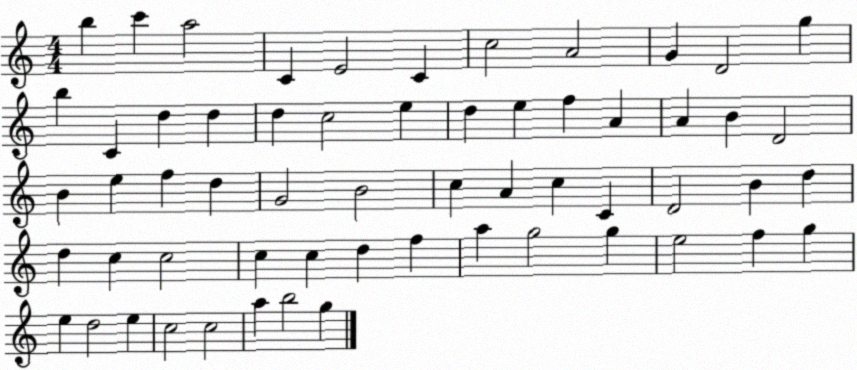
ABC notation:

X:1
T:
M:4/4
L:1/8
K:C
b2 c'2 a4 | C2 E4 C2 | c4 A4 | G2 D4 g2 |
b2 C2 d2 d2 | d2 c4 e2 | d2 e2 f2 A2 | A2 B2 D4 |
B2 e2 f2 d2 | G4 B4 | c2 A2 c2 C2 | D4 B2 d2 |
d2 c2 c4 | c2 c2 d2 f2 | a2 g4 g2 | e4 f2 g2 |
e2 d4 e2 | c4 c4 | a2 b4 g2 |]